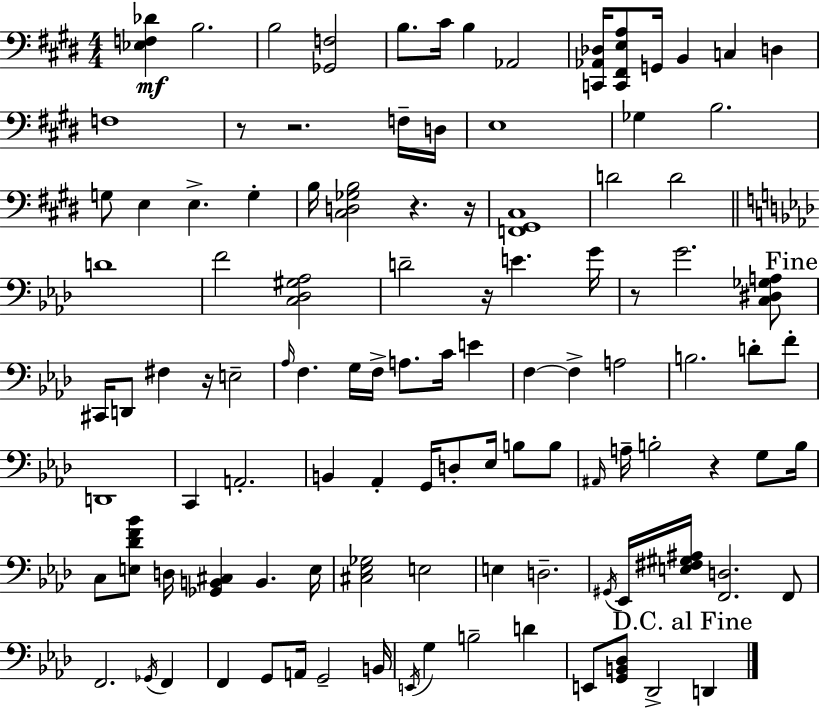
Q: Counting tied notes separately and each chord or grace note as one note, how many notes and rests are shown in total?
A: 108